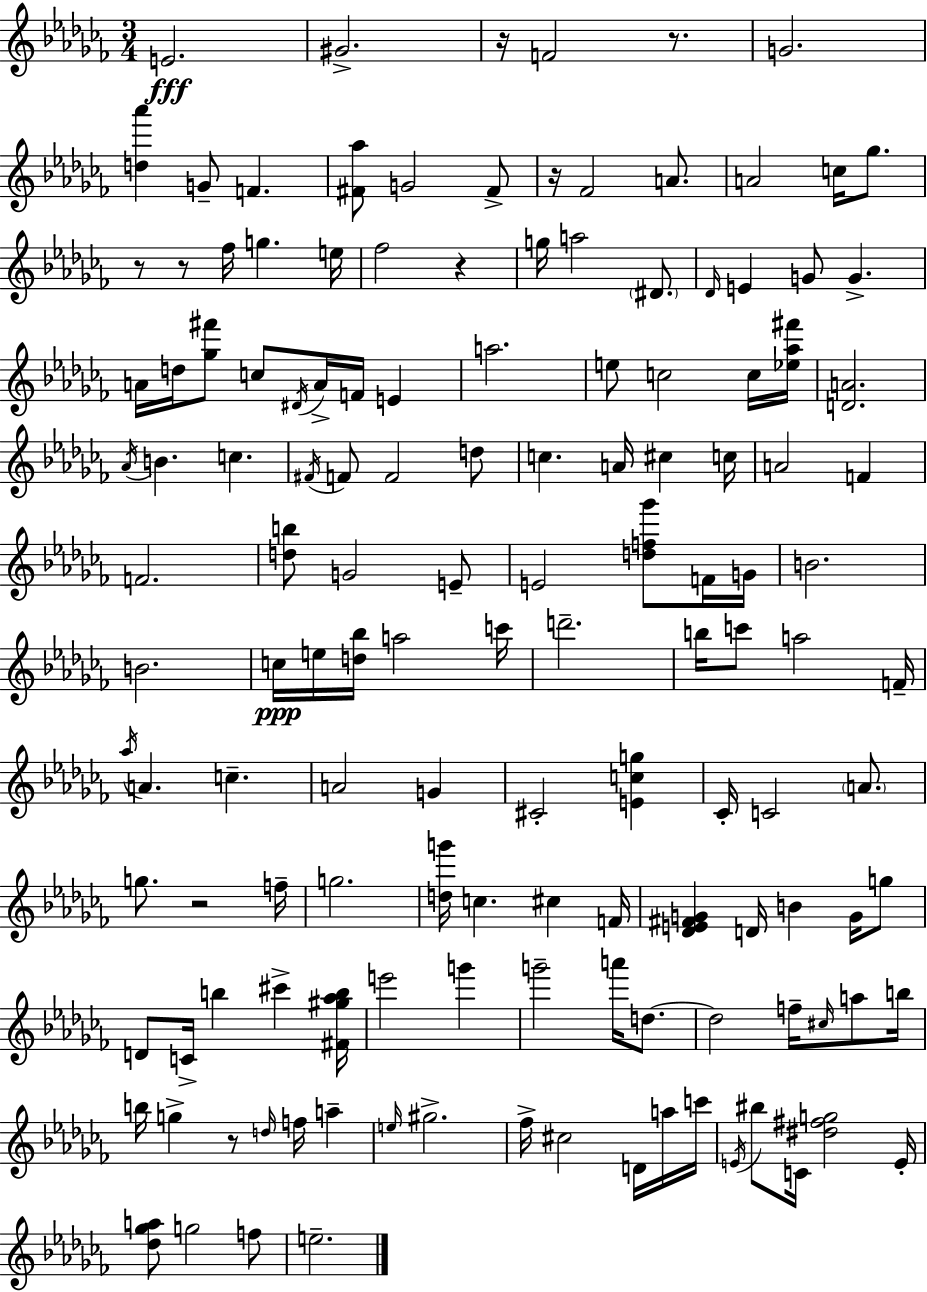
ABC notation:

X:1
T:
M:3/4
L:1/8
K:Abm
!fff!=E6 | !accent!^G6 | z/2 =F4 z3/2 | =G6 |
[=da']2 !tenuto!=G =F3 | [^Fa] =G4 !accent!^F | z/2 F4 =A3/2 | =A4 =c/2 g3/2 |
z z f/2 =g3 =e/2 | f4 z2 | =g/2 =a4 ^D3/2 | {D/2} =E2 =G !accent!=G3 |
=A/2 =d/2 [g^f'] =c {/^D/2} !accent!=A/2 =F/2 =E2 | =a6 | =e =c4 =c/2 [_ea^f']/2 | [=D=A]6 |
{/A/2} =B3 =c3 | {/^F/2} =F =F4 =d | =c3 =A/2 ^c2 =c/2 | =A4 =F2 |
=F6 | [=d=b] =G4 !tenuto!=E | =E4 [=d=fg'] =F/2 =G/2 | =B6 |
=B6 | !ppp!=c/2 =e/2 [=db]/2 =a4 =c'/2 | !tenuto!=d'6 | =b/2 =c' =a4 !tenuto!=F/2 |
{/a/2} =A3 !tenuto!=c3 | =A4 =G2 | .^C4 [=E=c=g]2 | .C/2 =C4 =A3/2 |
=g3/2 z4 !tenuto!=f/2 | =g6 | [=d=g']/2 =c3 ^c2 =F/2 | [D=E^F=G]2 =D/2 =B2 =G/2 =g |
=D !accent!=C/2 =b2 !accent!^c'2 [^F^ga=b]/2 | =e'4 =g'2 | !tenuto!=g'4 =a'/2 =d3/2- | =d4 !tenuto!=f/2 {^c/2} =a =b/2 |
=b/2 !accent!=g2 z {=d/2} =f/2 !tenuto!=a2 | {=e/2} !accent!^g6 | !accent!f/2 ^c4 =D/2 =a/2 =c'/2 | {/=E/2} ^b =C/2 [^d^f=g]4 .=E/2 |
[dg=a] =g4 =f | !tenuto!=e6 |]